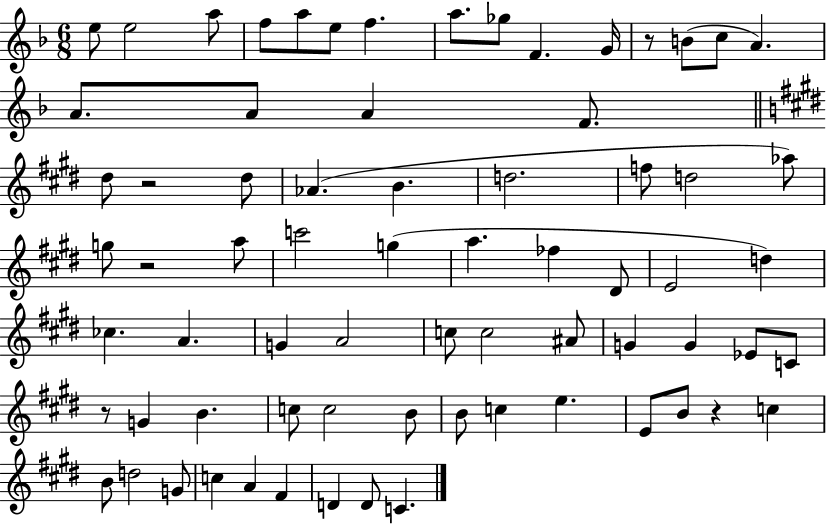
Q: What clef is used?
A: treble